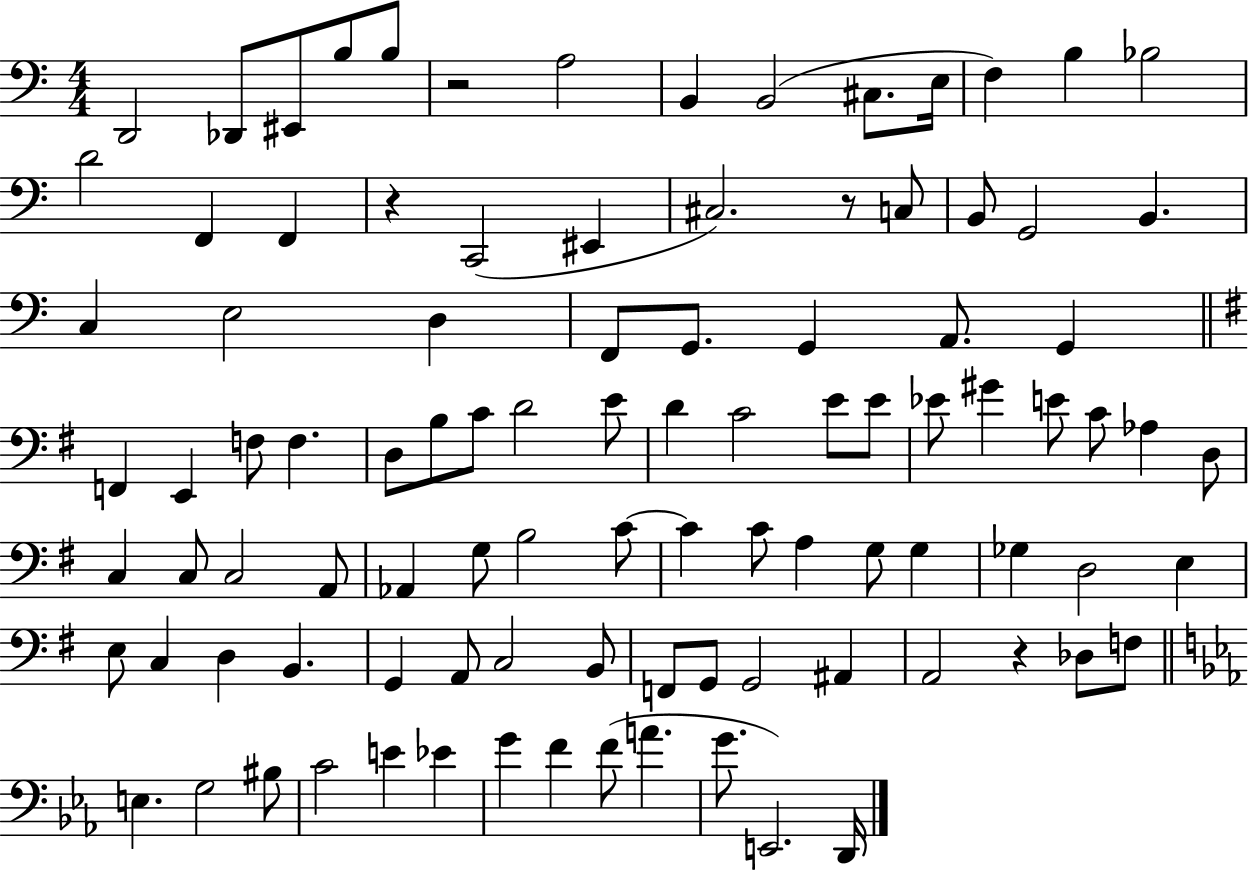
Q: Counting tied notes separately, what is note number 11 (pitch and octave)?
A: F3